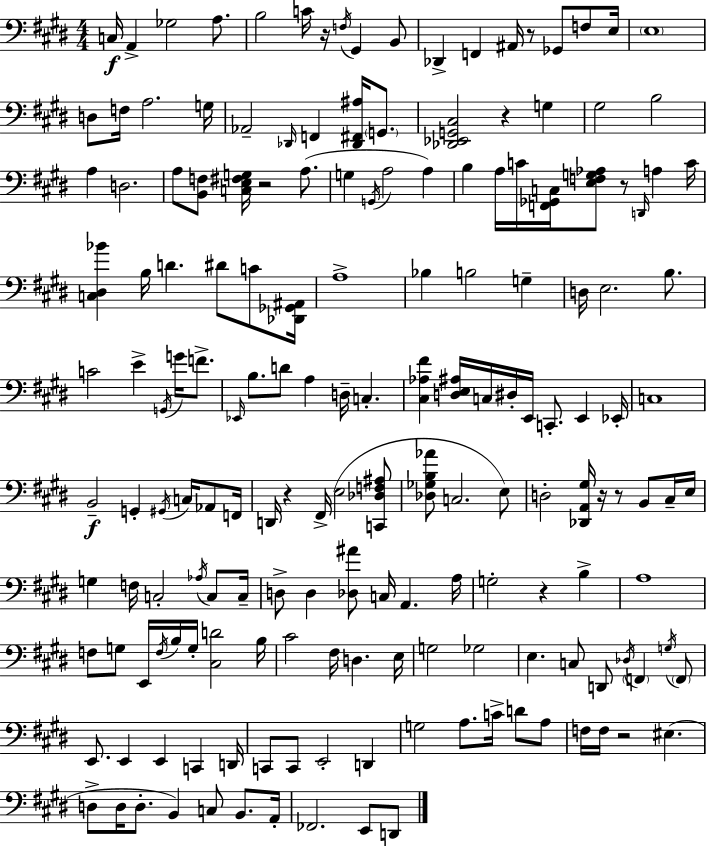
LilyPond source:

{
  \clef bass
  \numericTimeSignature
  \time 4/4
  \key e \major
  c16\f a,4-> ges2 a8. | b2 c'16 r16 \acciaccatura { f16 } gis,4 b,8 | des,4-> f,4 ais,16 r8 ges,8 f8 e16 | \parenthesize e1 | \break d8 f16 a2. g16 | aes,2-- \grace { des,16 } f,4 <des, fis, ais>16 \parenthesize g,8. | <des, ees, g, cis>2 r4 g4 | gis2 b2 | \break a4 d2. | a8 <b, f>8 <c e fis g>16 r2 a8.( | g4 \acciaccatura { g,16 } a2 a4) | b4 a16 c'16 <f, ges, c>16 <e f g aes>8 r8 \grace { d,16 } a4 c'16 | \break <c dis bes'>4 b16 d'4. dis'8 c'8 <des, ges, ais,>16 | a1-> | bes4 b2 g4-- | d16 e2. b8. | \break c'2 e'4-> \acciaccatura { g,16 } g'16 f'8.-> | \grace { ees,16 } b8. d'8 a4 d16-- c4.-. | <cis aes fis'>4 <d e ais>16 c16 dis16-. e,16 c,8.-. e,4 ees,16-. | c1 | \break b,2--\f g,4-. \acciaccatura { gis,16 } c16 aes,8 f,16 | d,16 r4 fis,16->( e2 <c, des f ais>8 | <des ges b aes'>8 c2. e8) | d2-. <des, a, gis>16 r16 r8 b,8 cis16-- e16 | \break g4 f16 c2-. \acciaccatura { aes16 } c8 c16-- | d8-> d4 <des ais'>8 c16 a,4. a16 | g2-. r4 b4-> | a1 | \break f8 g8 e,16 \acciaccatura { f16 } b16 g16-. <cis d'>2 b16 | cis'2 fis16 d4. e16 | g2 ges2 | e4. c8 d,8 \acciaccatura { des16 } \parenthesize f,4 \acciaccatura { g16 } \parenthesize f,8 | \break e,8. e,4 e,4 c,4 d,16 | c,8 c,8 e,2-. d,4 | g2 a8. c'16-> d'8 a8 | f16 f16 r2 eis4.( | \break d8-> d16 d8.-. b,4) c8 b,8. a,16-. | fes,2. e,8 d,8 | \bar "|."
}